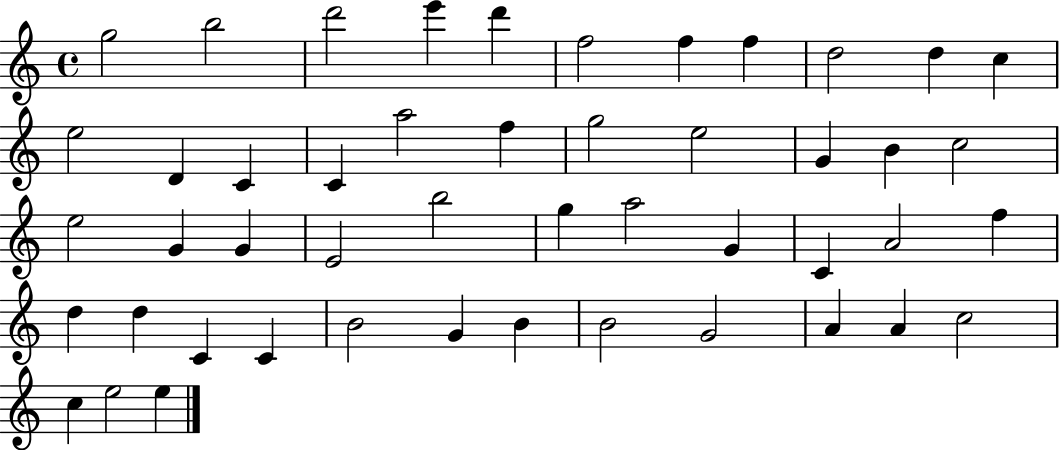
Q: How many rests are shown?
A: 0